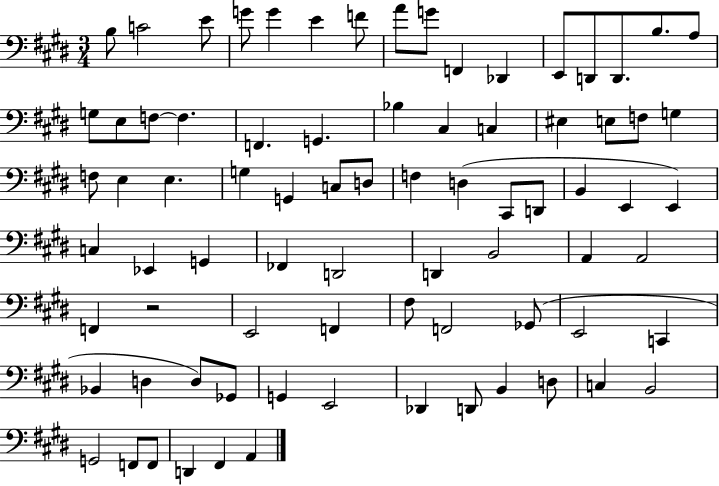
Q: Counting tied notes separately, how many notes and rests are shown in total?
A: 79